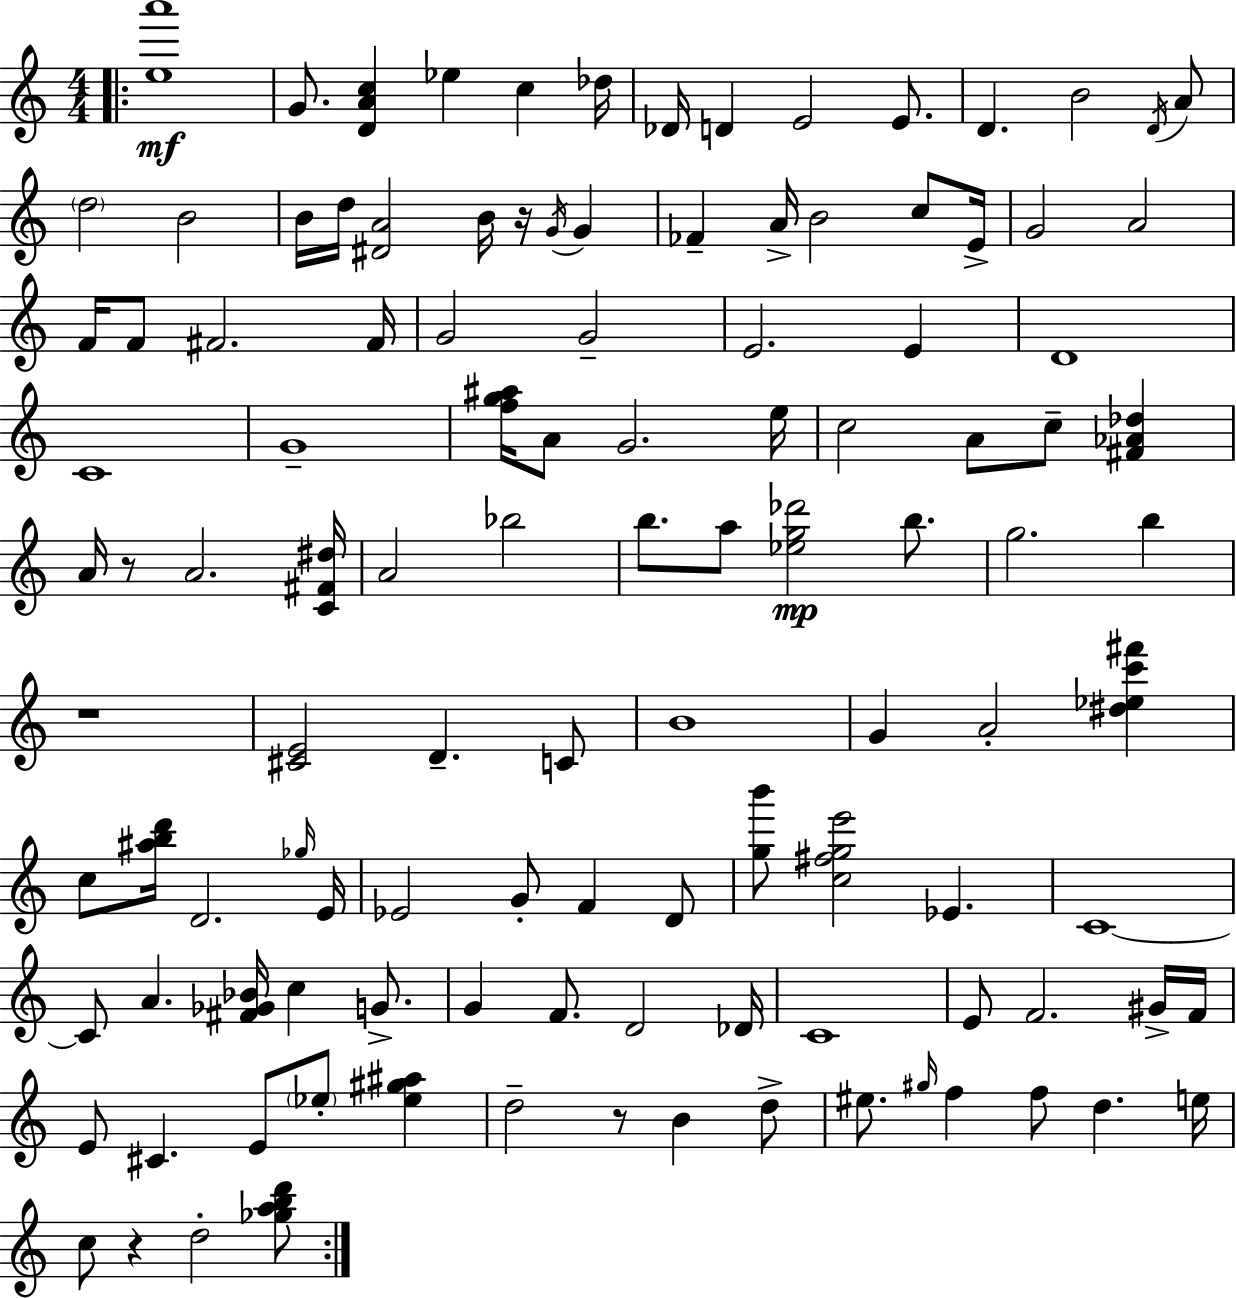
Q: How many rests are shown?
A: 5